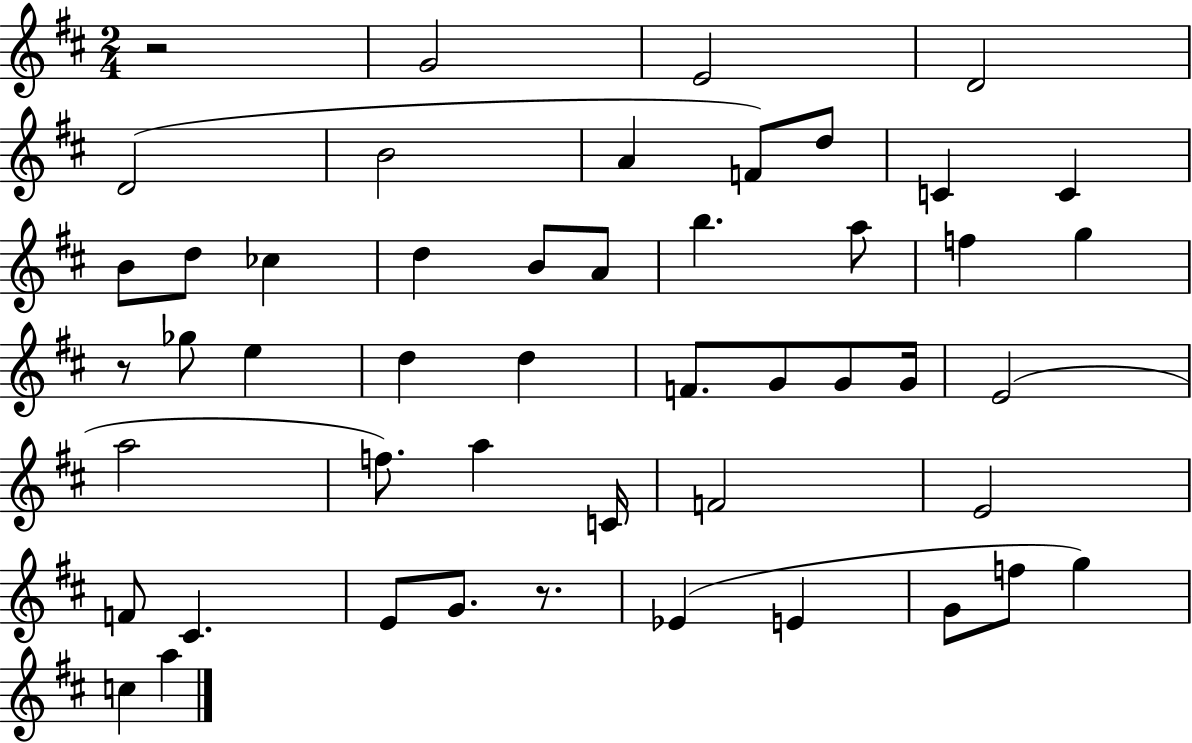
R/h G4/h E4/h D4/h D4/h B4/h A4/q F4/e D5/e C4/q C4/q B4/e D5/e Cb5/q D5/q B4/e A4/e B5/q. A5/e F5/q G5/q R/e Gb5/e E5/q D5/q D5/q F4/e. G4/e G4/e G4/s E4/h A5/h F5/e. A5/q C4/s F4/h E4/h F4/e C#4/q. E4/e G4/e. R/e. Eb4/q E4/q G4/e F5/e G5/q C5/q A5/q